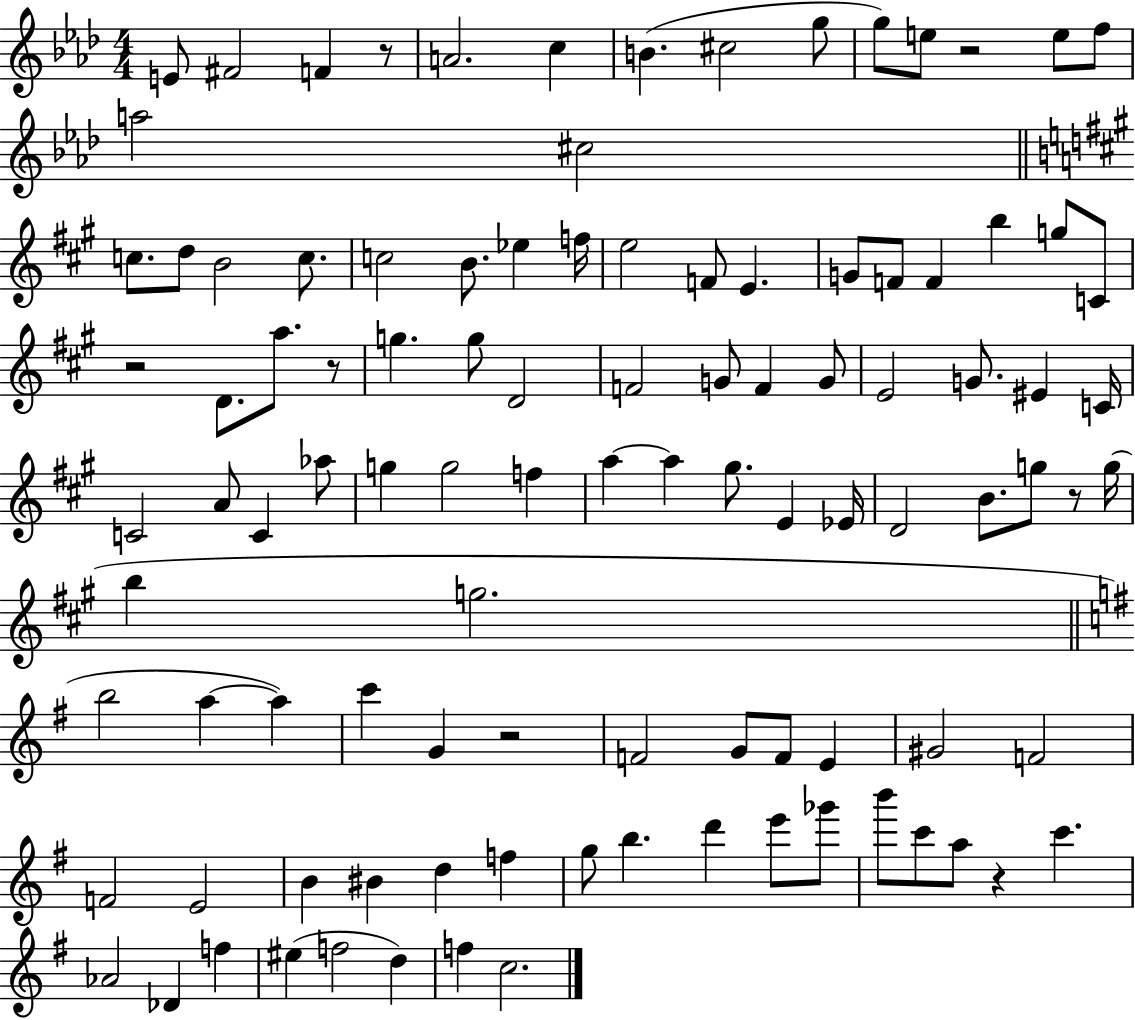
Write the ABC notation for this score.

X:1
T:
M:4/4
L:1/8
K:Ab
=E ^F4 =F2 z | =A6 c2 | (=B3 ^c4 g | g) =e z4 =e f |
=a4 ^c4 ||
K:A
=c3/2 d B4 =c3/2 | =c4 B3/2 _e2 =f/2 | e4 =F E3 | =G =F =F2 b2 =g =C |
z4 D3/2 a3/2 z | =g3 =g D4 | =F4 =G =F2 =G | E4 =G3/2 ^E2 =C/2 |
=C4 A =C2 _a | =g2 =g4 =f2 | a2- a2 g3/2 E2 _E/2 | D4 B3/2 =g z (=g/2 |
b2 =g6 ||
K:G
b4 a2- a2) | c'2 G2 z4 | =F4 G =F E2 | ^G4 =F4 |
=F4 E4 | B2 ^B2 d2 =f2 | g b3 d'2 e' _g' | b' c' a z2 c'3 |
_A4 _D2 =f2 | (^e2 =f4 d2) | =f2 c6 |]